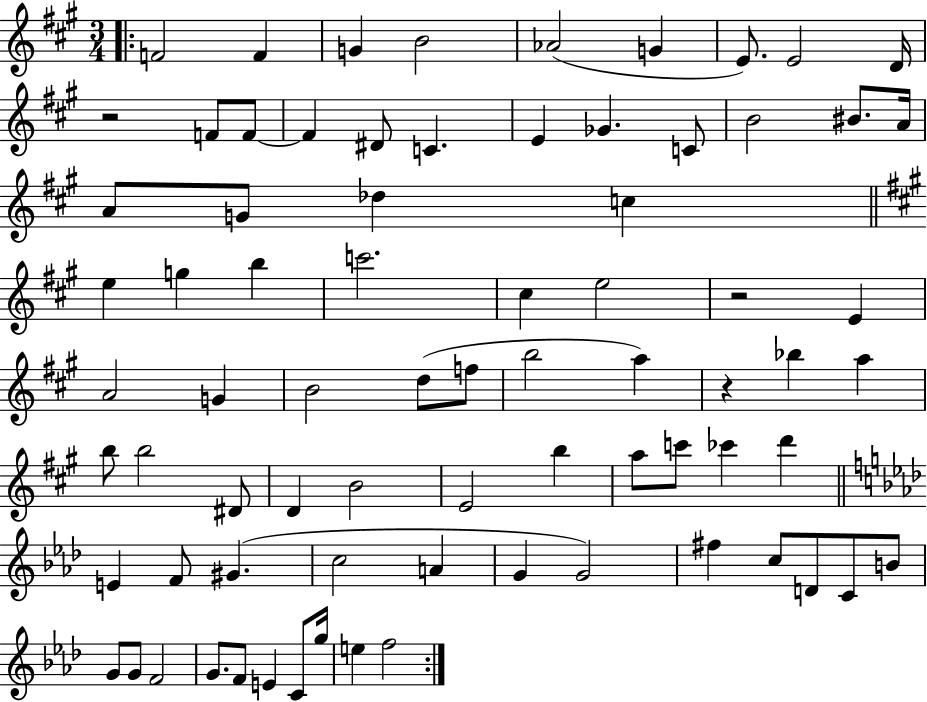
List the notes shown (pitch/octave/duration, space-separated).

F4/h F4/q G4/q B4/h Ab4/h G4/q E4/e. E4/h D4/s R/h F4/e F4/e F4/q D#4/e C4/q. E4/q Gb4/q. C4/e B4/h B#4/e. A4/s A4/e G4/e Db5/q C5/q E5/q G5/q B5/q C6/h. C#5/q E5/h R/h E4/q A4/h G4/q B4/h D5/e F5/e B5/h A5/q R/q Bb5/q A5/q B5/e B5/h D#4/e D4/q B4/h E4/h B5/q A5/e C6/e Cb6/q D6/q E4/q F4/e G#4/q. C5/h A4/q G4/q G4/h F#5/q C5/e D4/e C4/e B4/e G4/e G4/e F4/h G4/e. F4/e E4/q C4/e G5/s E5/q F5/h